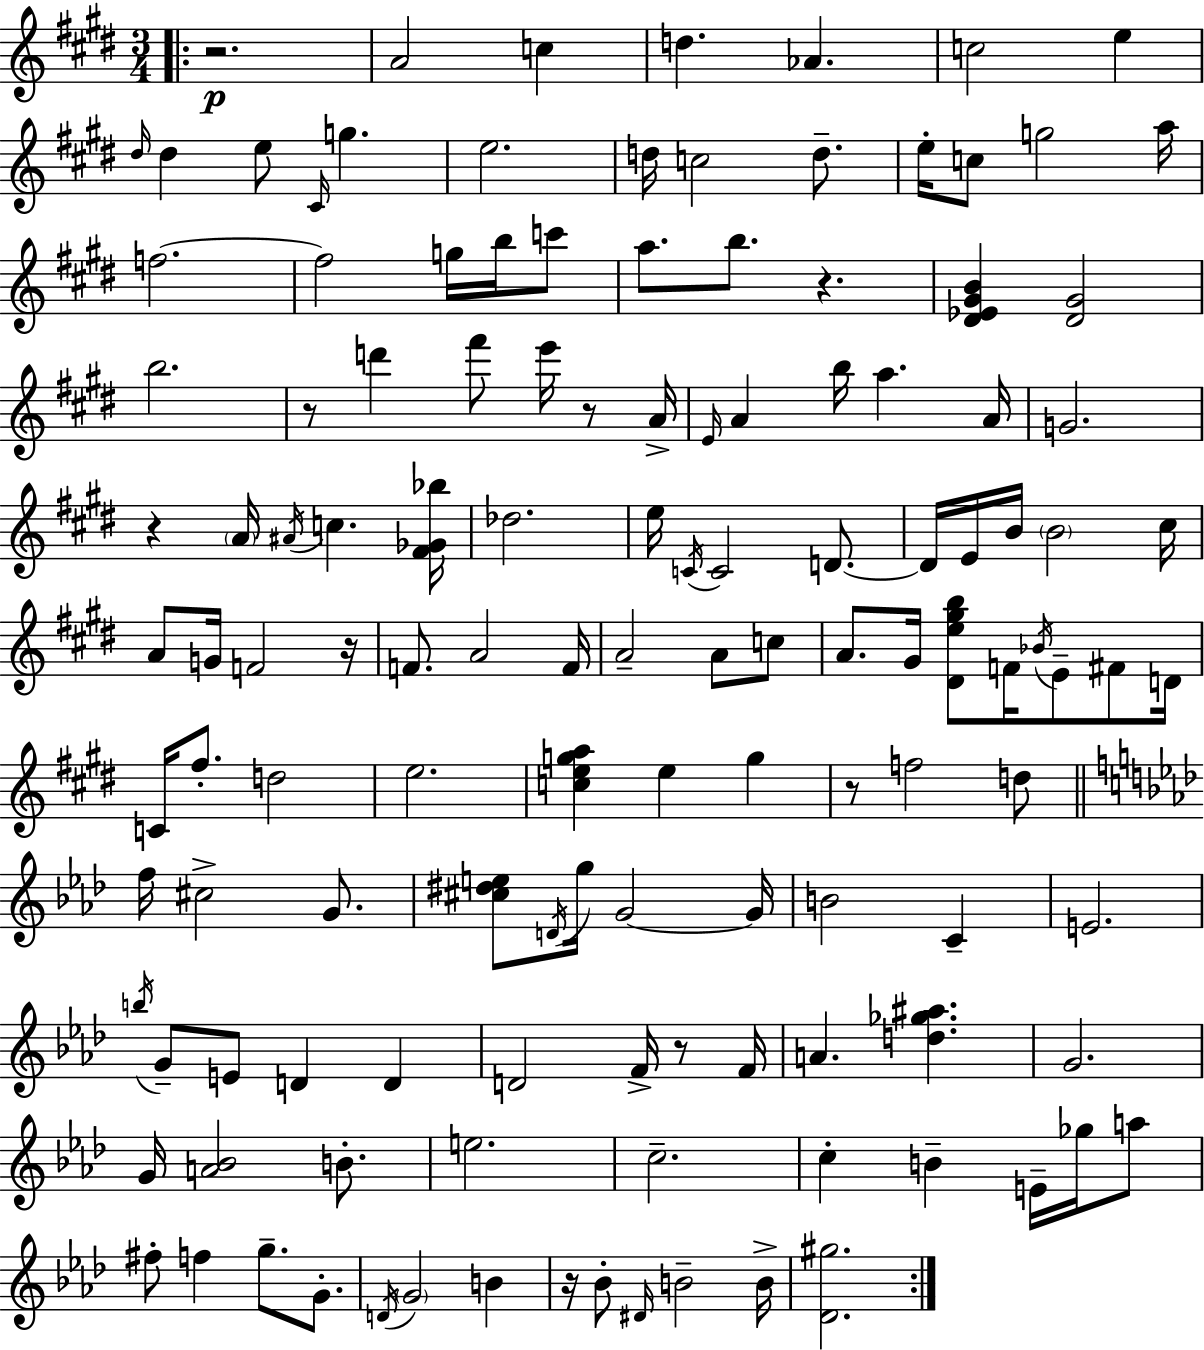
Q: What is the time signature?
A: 3/4